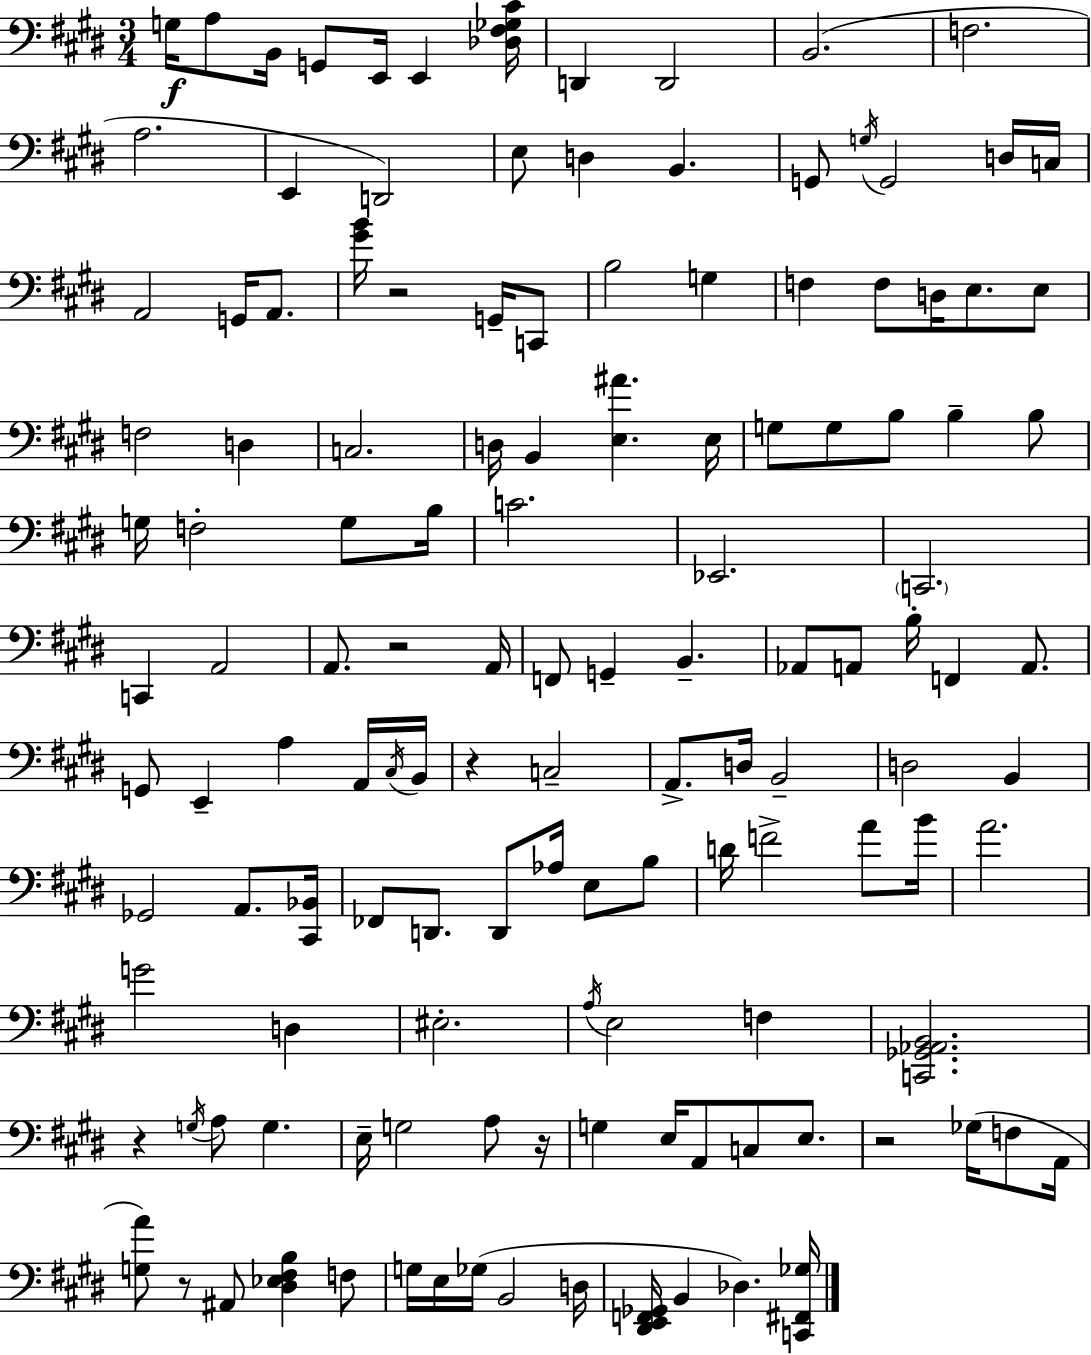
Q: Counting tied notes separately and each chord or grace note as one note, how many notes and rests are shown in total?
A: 133